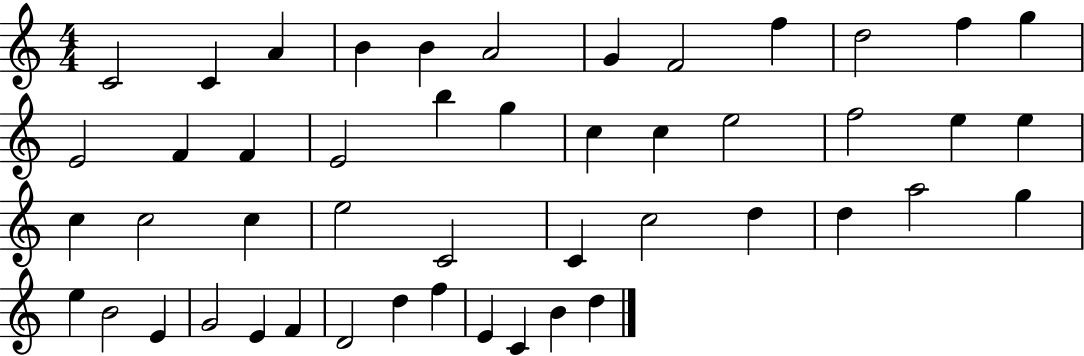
C4/h C4/q A4/q B4/q B4/q A4/h G4/q F4/h F5/q D5/h F5/q G5/q E4/h F4/q F4/q E4/h B5/q G5/q C5/q C5/q E5/h F5/h E5/q E5/q C5/q C5/h C5/q E5/h C4/h C4/q C5/h D5/q D5/q A5/h G5/q E5/q B4/h E4/q G4/h E4/q F4/q D4/h D5/q F5/q E4/q C4/q B4/q D5/q